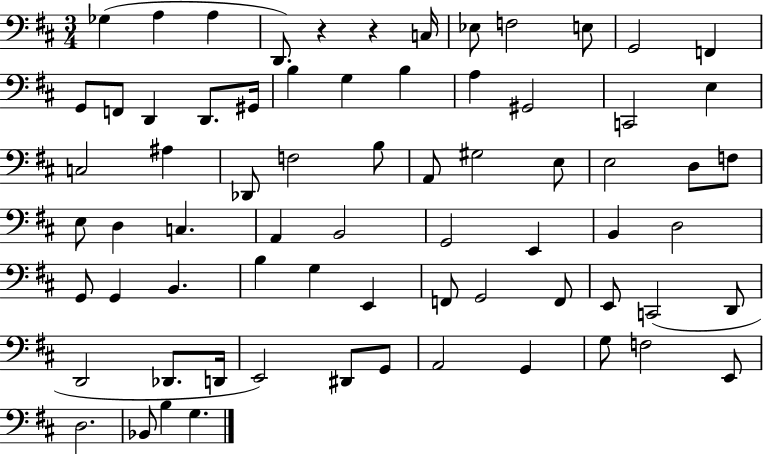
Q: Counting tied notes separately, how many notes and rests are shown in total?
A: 71